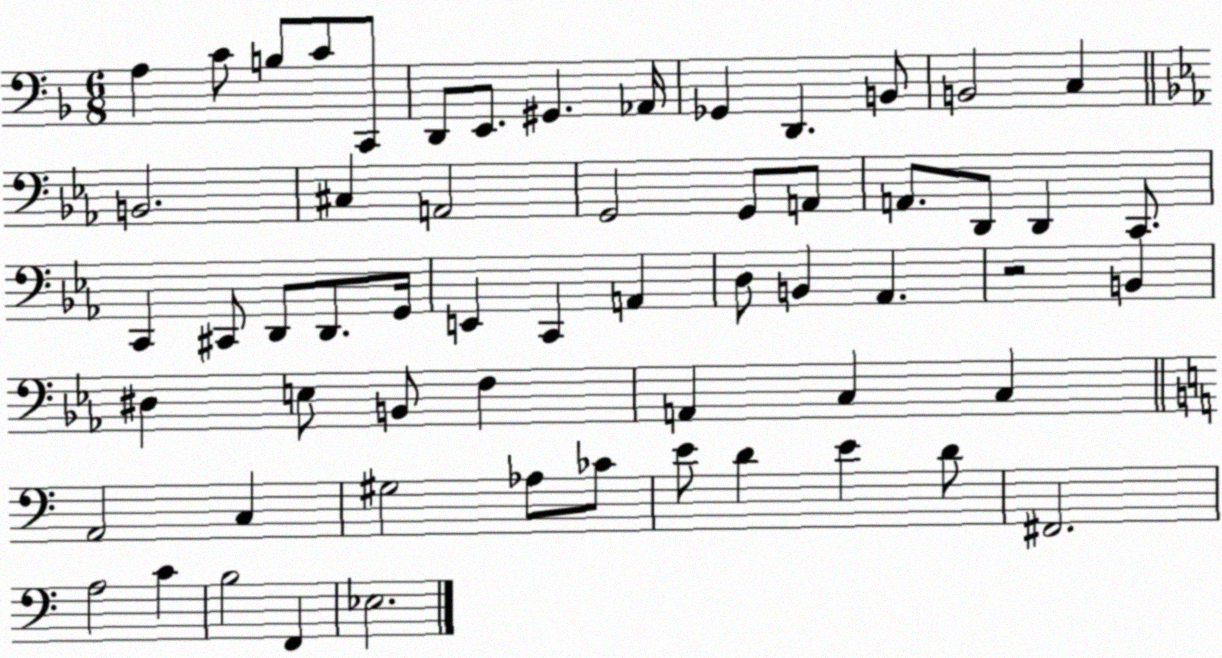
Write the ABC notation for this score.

X:1
T:
M:6/8
L:1/8
K:F clef=bass
A,2 C =B, C C,, | D,, E,,3/2 ^G,,3 _A,,/2 | _G,,2 D,,3 =B,, | =B,,4 C,2 ||
K:Eb clef=bass
=B,,6 | ^C,2 =A,,4 | G,,4 G,, =A,, | =A,,3/2 D,, D,,2 C,,3/2 |
C,,2 ^C,, D,, D,,3/2 G,,/2 | =E,,2 C,,2 =A,,2 | D, =B,,2 A,,3 | z4 =B,,2 |
^D,2 =E, =B,, F,2 | =A,,2 C,2 C,2 ||
K:C clef=bass
A,,4 C,2 | ^G,4 _A, _C | E D2 E2 D | ^F,,6 |
A,4 C2 | B,4 F,,2 | _E,6 |]